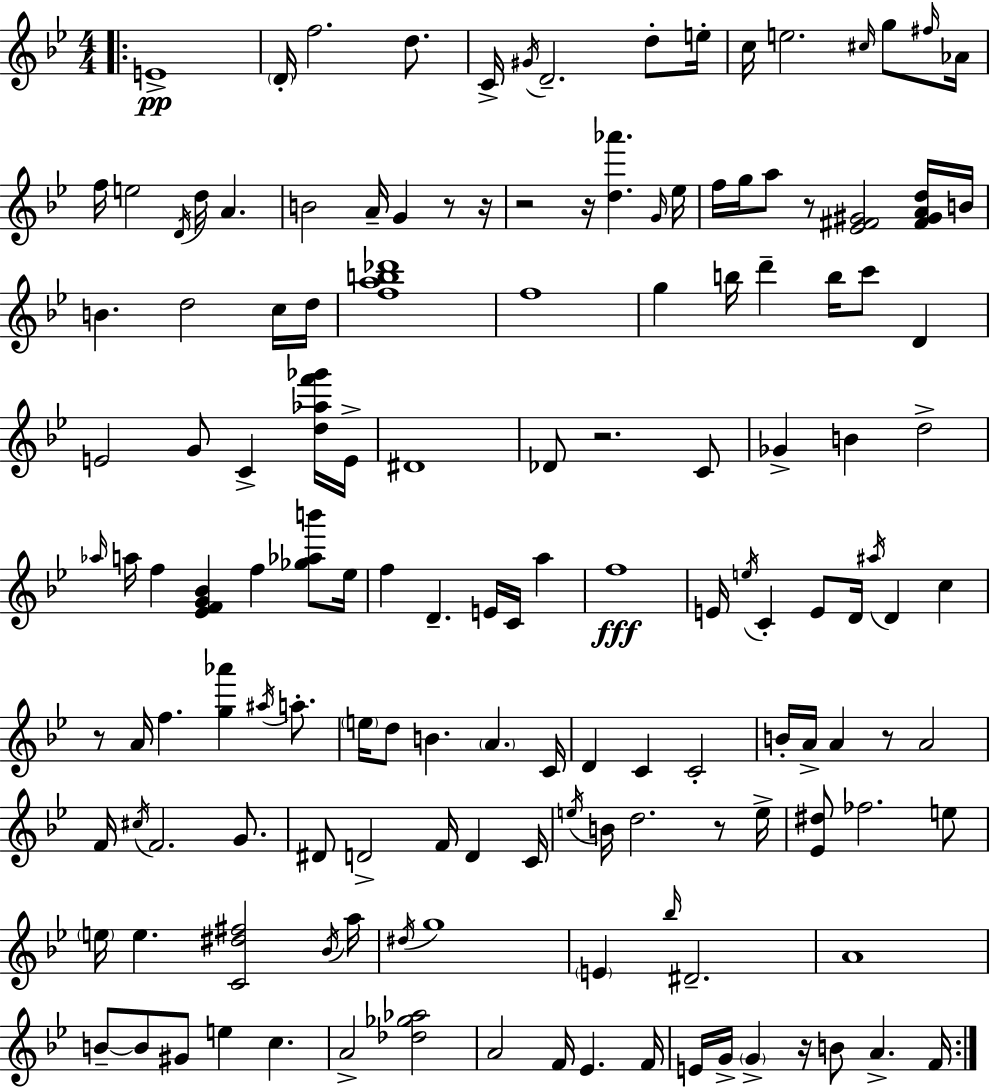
{
  \clef treble
  \numericTimeSignature
  \time 4/4
  \key g \minor
  \repeat volta 2 { \bar ".|:" e'1->\pp | \parenthesize d'16-. f''2. d''8. | c'16-> \acciaccatura { gis'16 } d'2.-- d''8-. e''16-. | c''16 e''2. \grace { cis''16 } g''8 \grace { fis''16 } aes'16 | \break f''16 e''2 \acciaccatura { d'16 } d''16 a'4. | b'2 a'16-- g'4 r8 r16 | r2 r16 <d'' aes'''>4. \grace { g'16 } ees''16 | f''16 g''16 a''8 r8 <ees' fis' gis'>2 <fis' gis' a' d''>16 b'16 | \break b'4. d''2 c''16 d''16 | <f'' a'' b'' des'''>1 | f''1 | g''4 b''16 d'''4-- b''16 c'''8 d'4 | \break e'2 g'8 c'4-> <d'' aes'' f''' ges'''>16 e'16-> | dis'1 | des'8 r2. c'8 | ges'4-> b'4 d''2-> | \break \grace { aes''16 } a''16 f''4 <ees' f' g' bes'>4 f''4 <ges'' aes'' b'''>8 ees''16 | f''4 d'4.-- e'16 c'16 a''4 | f''1\fff | e'16 \acciaccatura { e''16 } c'4-. e'8 d'16 \acciaccatura { ais''16 } d'4 c''4 | \break r8 a'16 f''4. <g'' aes'''>4 \acciaccatura { ais''16 } a''8.-. | \parenthesize e''16 d''8 b'4. \parenthesize a'4. c'16 | d'4 c'4 c'2-. | b'16-. a'16-> a'4 r8 a'2 | \break f'16 \acciaccatura { cis''16 } f'2. g'8. | dis'8 d'2-> f'16 d'4 c'16 | \acciaccatura { e''16 } b'16 d''2. r8 e''16-> | <ees' dis''>8 fes''2. e''8 | \break \parenthesize e''16 e''4. <c' dis'' fis''>2 \acciaccatura { bes'16 } a''16 | \acciaccatura { dis''16 } g''1 | \parenthesize e'4 \grace { bes''16 } dis'2.-- | a'1 | \break b'8--~ b'8 gis'8 e''4 c''4. | a'2-> <des'' ges'' aes''>2 | a'2 f'16 ees'4. f'16 | e'16 g'16-> \parenthesize g'4-> r16 b'8 a'4.-> f'16 | \break }
}